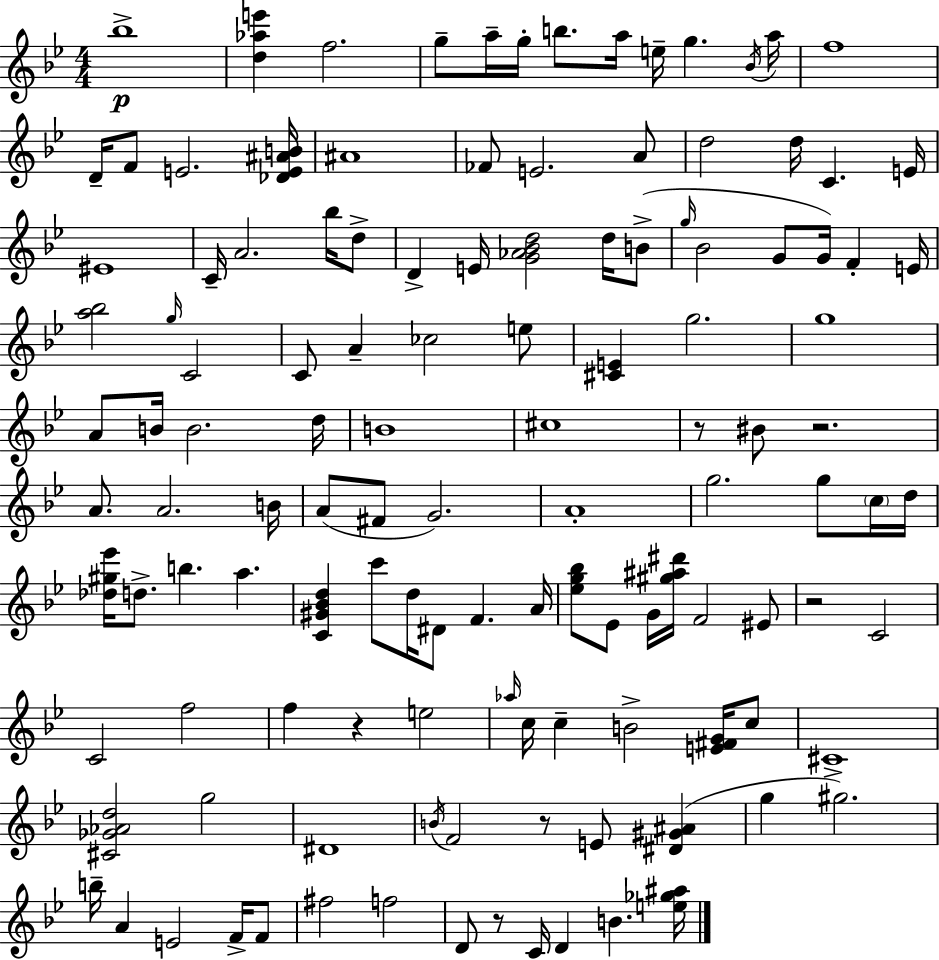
X:1
T:
M:4/4
L:1/8
K:Bb
!p!!accent!b8 | [d_a=e']2 f6 | !tenuto!g !tenuto!a/2 .g/2 =b3/2 a/2 !tenuto!=e/2 g3 {/_B/2} a/2 | f8 |
!tenuto!D/2 F =E6 [_D=E^A=B]/2 | ^A8 | _F =E6 A | d4 d/2 C3 =E/2 |
^E8 | !tenuto!C/2 A6 b/2 !accent!d | !accent!D2 =E/2 [G_ABd]4 d/2 (!accent!=B | {g/2} B4 G G/2) .F2 =E/2 |
[ab]4 {g/2} C4 | C !tenuto!A2 _c4 =e | [^C=E]2 g6 | g8 |
A =B/2 =B6 d/2 | =B8 | ^c8 | z ^B z6 |
A3/2 A6 =B/2 | (A ^F G6) | .A8 | g6 g c/2 d/2 |
[_d^ge']/2 !accent!=d3/2 =b3 a3 | [C^GBd]2 c' d/2 ^D F3 A/2 | [egb] E G/2 [^g^a^d']/2 F4 ^E | z4 C4 |
C4 f4 | f2 z2 =e4 | {_a/2} c/2 !tenuto!c2 !accent!=B4 [=E^FG]/2 c | !accent!^C8 |
[^C_G_Ad]4 =g4 | ^D8 | {/=B/2} F4 z =E ([^D^G^A]2 | g2 ^g6) |
!tenuto!=b/2 A2 =E4 !accent!F/2 F | ^f4 =f4 | D z C/2 D2 =B3 [=e_g^a]/2 |]